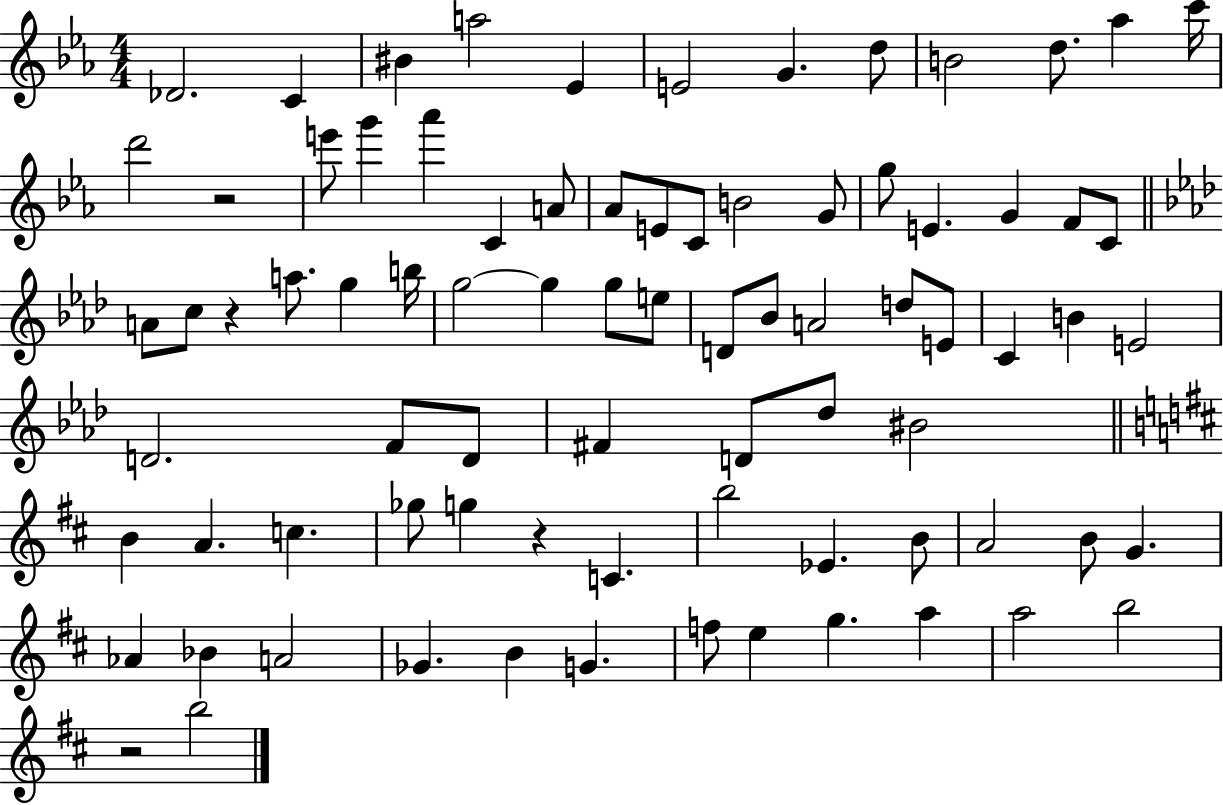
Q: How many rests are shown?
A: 4